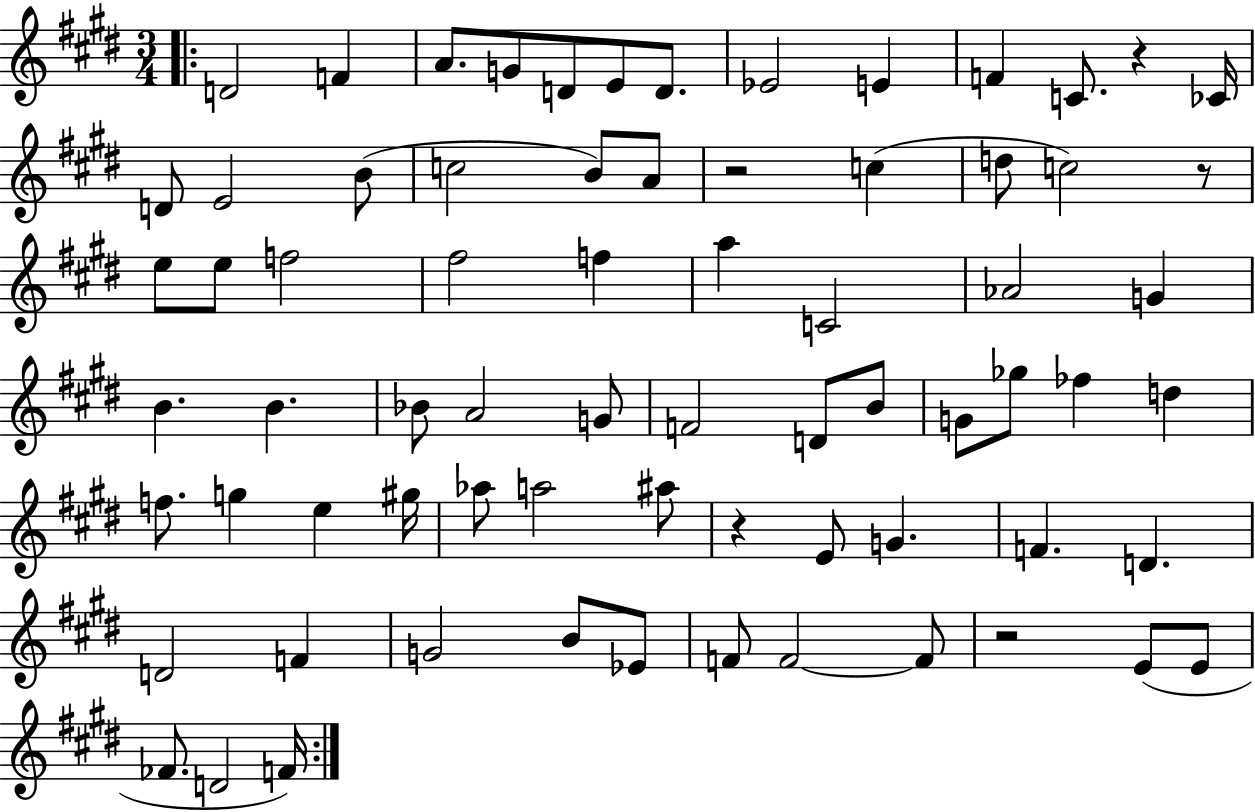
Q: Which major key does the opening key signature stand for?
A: E major